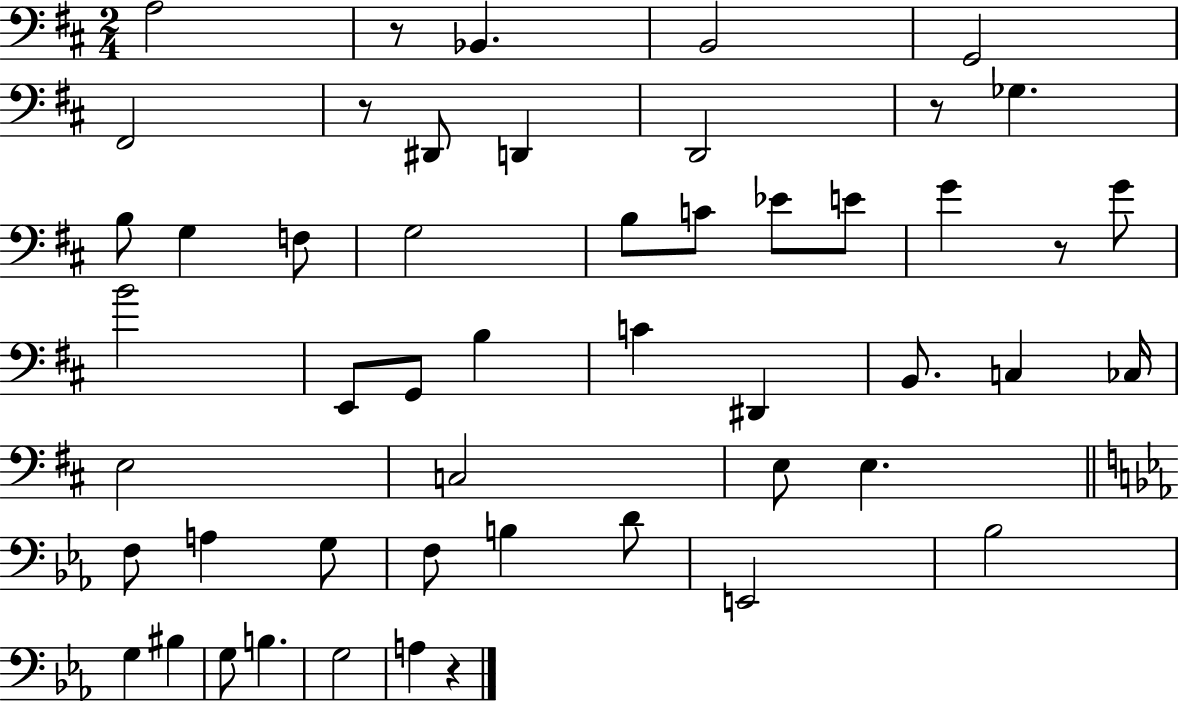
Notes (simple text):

A3/h R/e Bb2/q. B2/h G2/h F#2/h R/e D#2/e D2/q D2/h R/e Gb3/q. B3/e G3/q F3/e G3/h B3/e C4/e Eb4/e E4/e G4/q R/e G4/e B4/h E2/e G2/e B3/q C4/q D#2/q B2/e. C3/q Cb3/s E3/h C3/h E3/e E3/q. F3/e A3/q G3/e F3/e B3/q D4/e E2/h Bb3/h G3/q B#3/q G3/e B3/q. G3/h A3/q R/q